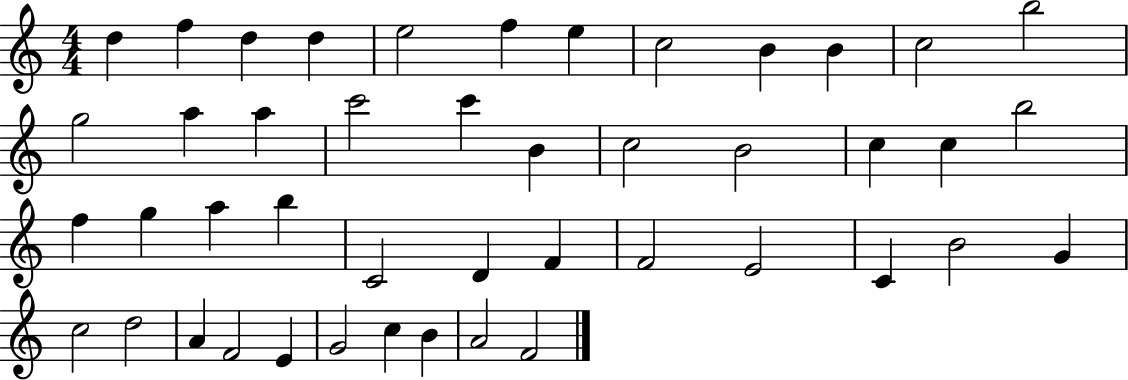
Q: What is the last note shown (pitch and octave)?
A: F4